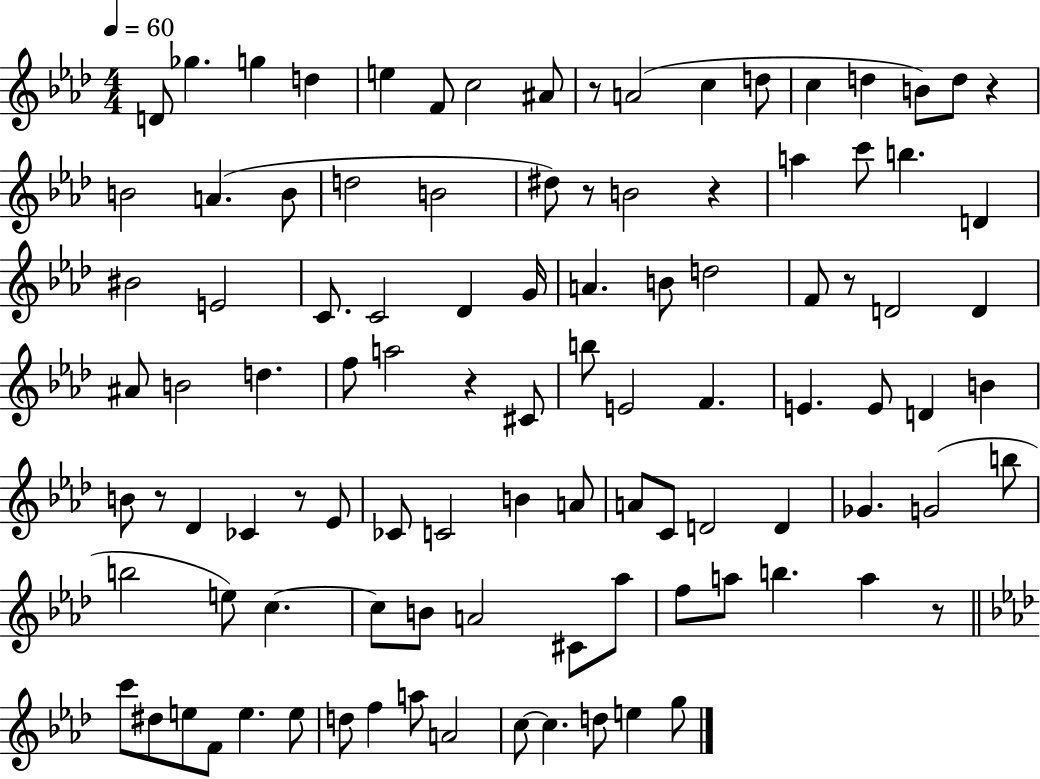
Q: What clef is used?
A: treble